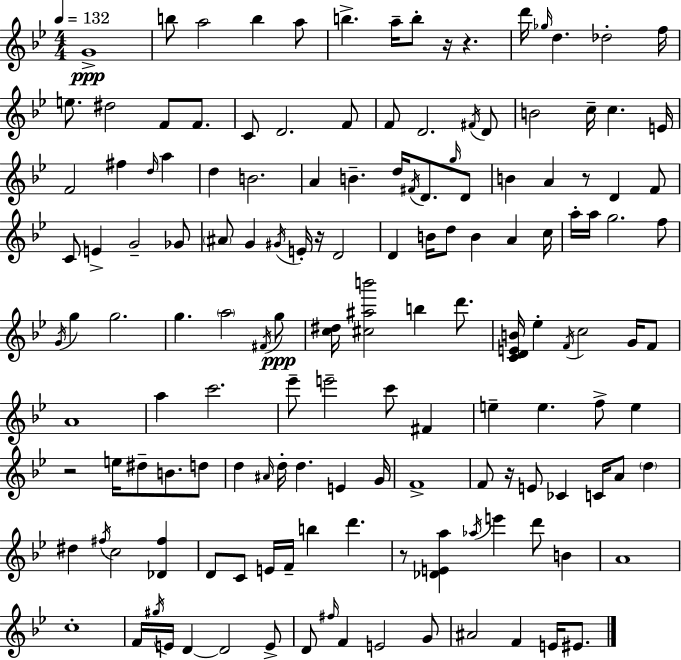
X:1
T:
M:4/4
L:1/8
Q:1/4=132
K:Gm
!ppp!!accent!G8 | =b a4 =b2 a | !accent!=b3 !tenuto!a/2 .=b z/2 z3 | d'/2 {_g/2} d3 ._d4 f/2 |
=e3/2 ^d4 F F3/2 | C D6 F | F D6 {/^F/2} D | =B4 !tenuto!c/2 c3 =E/2 |
F4 ^f2 {d/2} a2 | d2 =B6 | A2 !tenuto!=B3 d/2 {/^F/2} D3/2 {g/2} D | =B2 A2 z D2 F |
C !accent!=E2 !tenuto!G4 _G | ^A G2 {/^G/2} .=E/2 z/2 D4 | D2 =B/2 d =B2 A2 c/2 | .a/2 a/2 g6 f |
{/G/2} g2 g6 | g3 a4 {/^F/2} !ppp!g | [c^d]/2 [^c^a=b']4 =b2 =d'3/2 | [CD=E=B]/2 ._e2 {/F/2} c4 G/2 F |
A8 | a2 c'6 | !tenuto!e' !tenuto!=e'4 c' ^F2 | !tenuto!=e2 =e3 !accent!f =e2 |
z4 =e/2 !tenuto!^d =B3/2 =d | d2 {^A/2} .d/2 d3 =E2 G/2 | !accent!F8 | F z/2 =E _C2 =C/2 A d2 |
^d2 {/^f/2} c4 [_D^f]2 | D C =E/2 !tenuto!F/2 =b2 d'3 | z [_D=Ea]2 {/_a/2} =e'2 =d' =B2 | A8 |
.c8 | F/2 {/^g/2} =E/2 D2- D4 !accent!=E | D {^f/2} =F2 =E4 G | ^A4 F2 =E/2 ^E3/2 |]